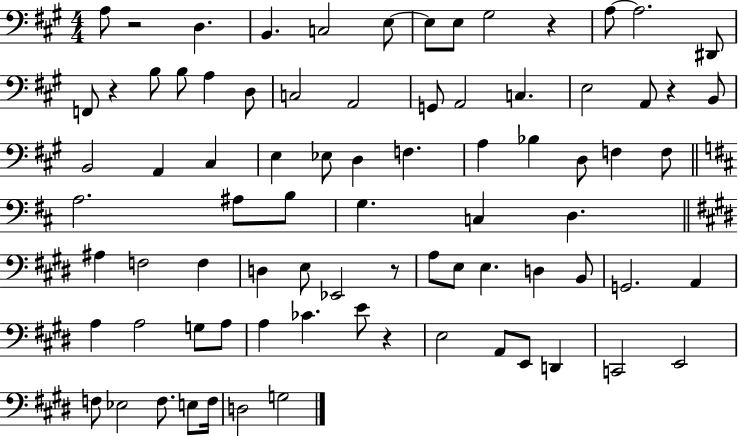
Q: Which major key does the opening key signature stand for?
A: A major